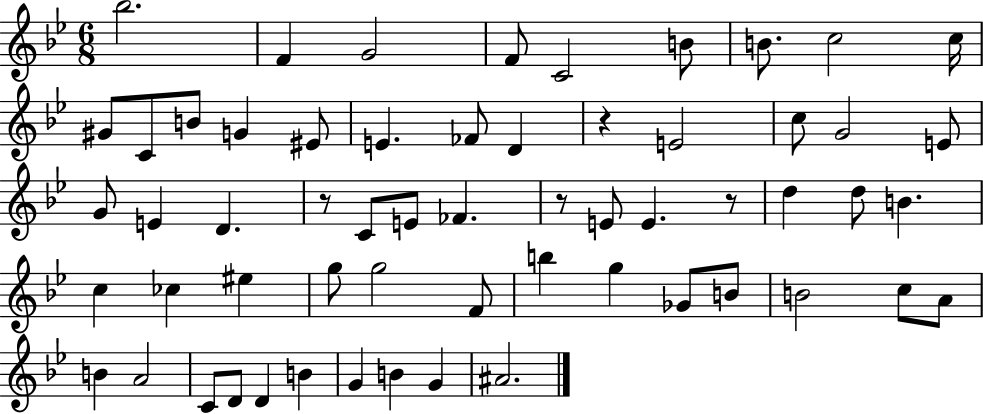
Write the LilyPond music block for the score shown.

{
  \clef treble
  \numericTimeSignature
  \time 6/8
  \key bes \major
  bes''2. | f'4 g'2 | f'8 c'2 b'8 | b'8. c''2 c''16 | \break gis'8 c'8 b'8 g'4 eis'8 | e'4. fes'8 d'4 | r4 e'2 | c''8 g'2 e'8 | \break g'8 e'4 d'4. | r8 c'8 e'8 fes'4. | r8 e'8 e'4. r8 | d''4 d''8 b'4. | \break c''4 ces''4 eis''4 | g''8 g''2 f'8 | b''4 g''4 ges'8 b'8 | b'2 c''8 a'8 | \break b'4 a'2 | c'8 d'8 d'4 b'4 | g'4 b'4 g'4 | ais'2. | \break \bar "|."
}